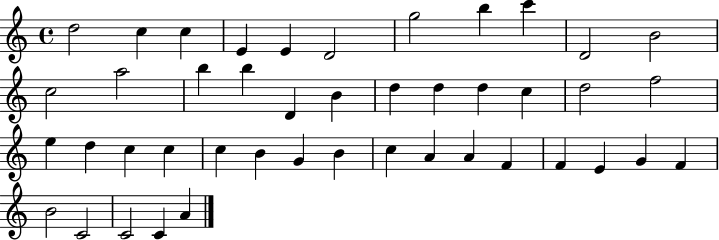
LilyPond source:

{
  \clef treble
  \time 4/4
  \defaultTimeSignature
  \key c \major
  d''2 c''4 c''4 | e'4 e'4 d'2 | g''2 b''4 c'''4 | d'2 b'2 | \break c''2 a''2 | b''4 b''4 d'4 b'4 | d''4 d''4 d''4 c''4 | d''2 f''2 | \break e''4 d''4 c''4 c''4 | c''4 b'4 g'4 b'4 | c''4 a'4 a'4 f'4 | f'4 e'4 g'4 f'4 | \break b'2 c'2 | c'2 c'4 a'4 | \bar "|."
}